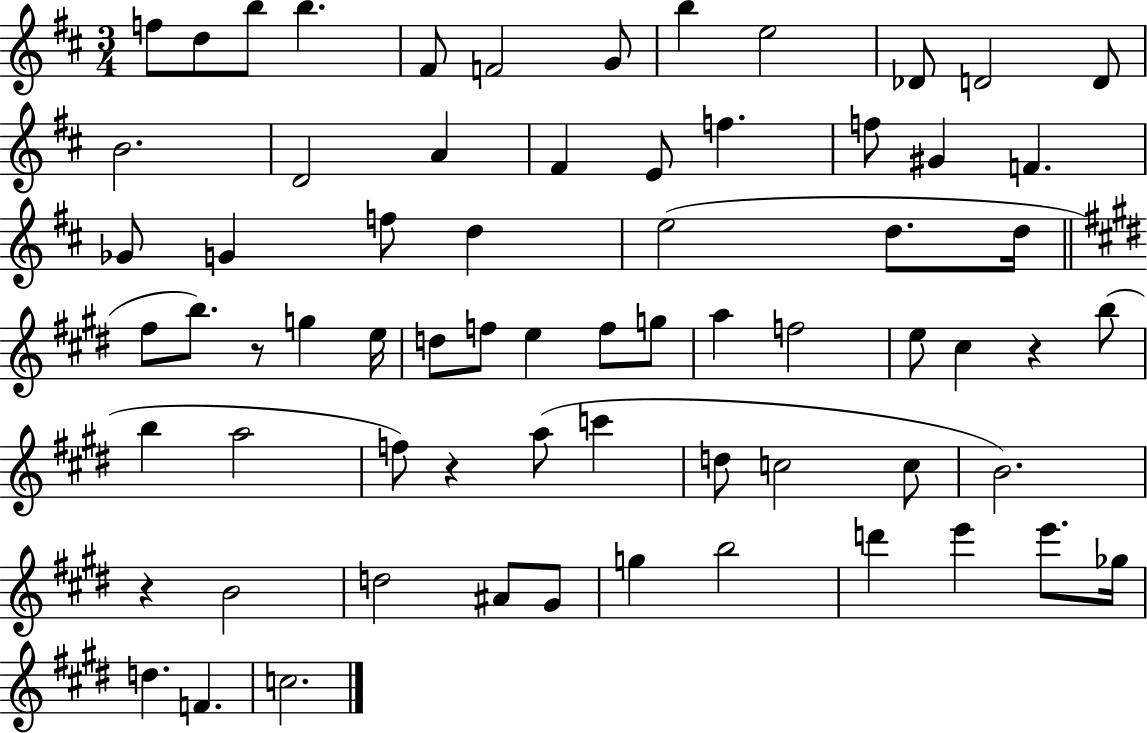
X:1
T:
M:3/4
L:1/8
K:D
=f d b b3 | F =F4 G | b2 e4 | _D =D4 =D |
B6 | D4 A2 | F2 E =f3 | =f ^G2 =F3 |
_G =G2 =f d2 | (e4 d3/2 d/2 ||
K:E
f b3/2) z =g2 e/2 | =d =f e2 =f =g | a2 =f4 | e c2 z2 (b |
b2 a4 | =f) z2 (a =c'2 | =d =c4 =c | B6) |
z2 B4 | =d4 ^A G | =g2 b4 | =d'2 e'2 e'3/2 _g/2 |
=d3 =F3 | =c6 |]